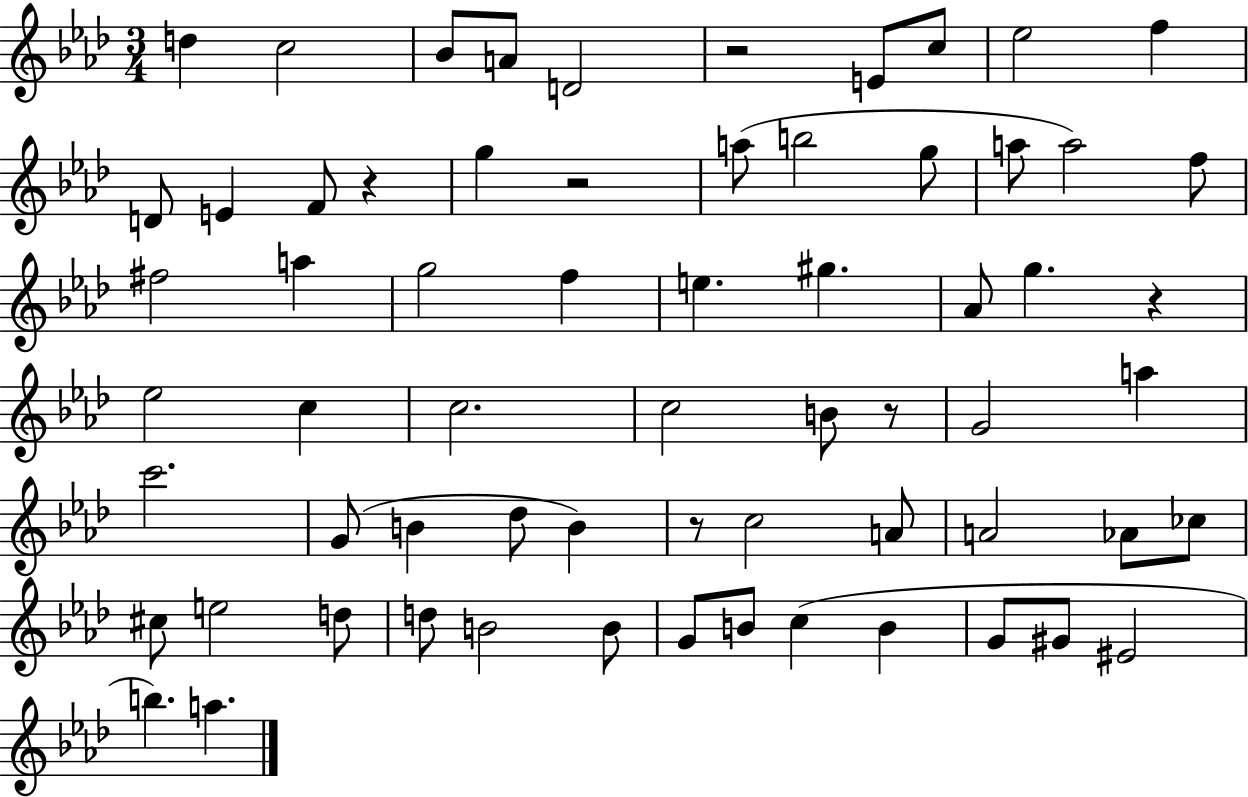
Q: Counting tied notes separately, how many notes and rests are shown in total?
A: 65